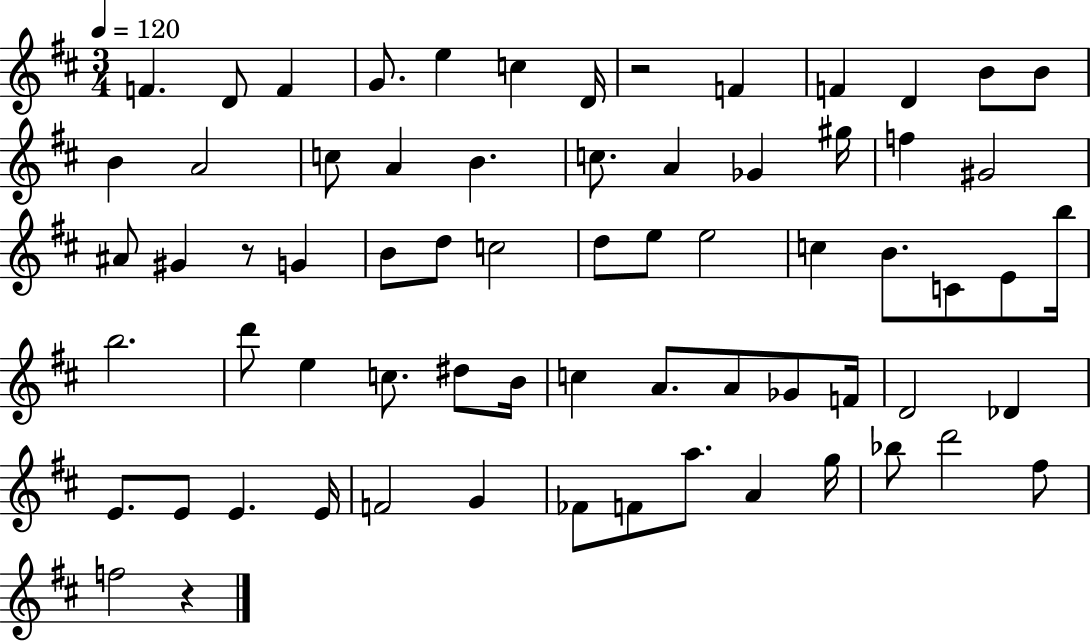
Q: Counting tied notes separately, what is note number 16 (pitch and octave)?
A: A4